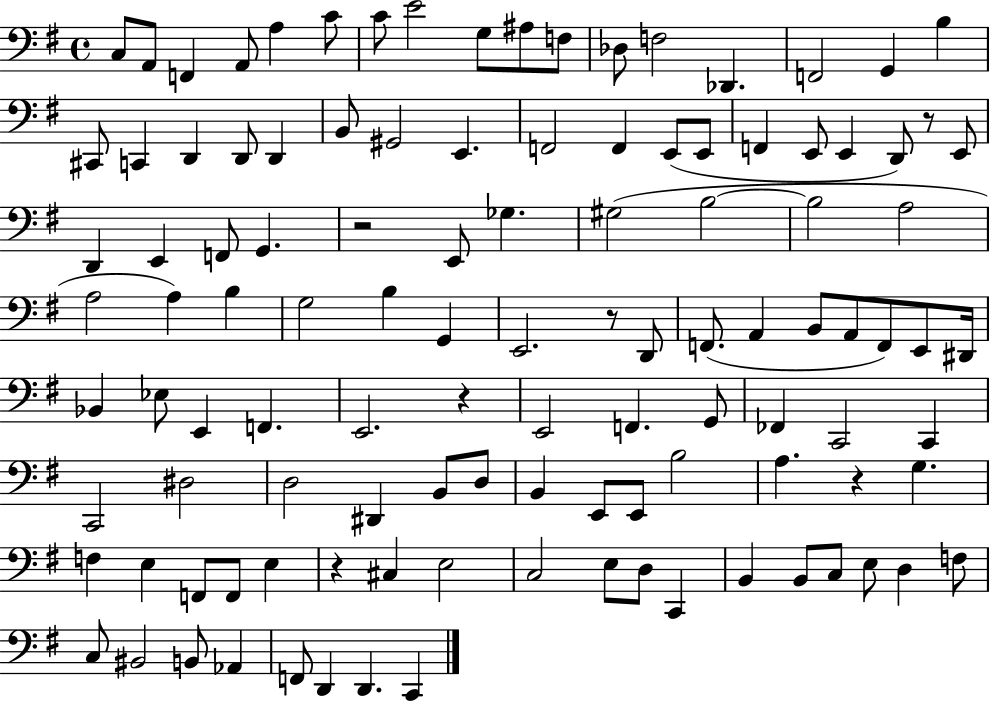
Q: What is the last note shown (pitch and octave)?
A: C2